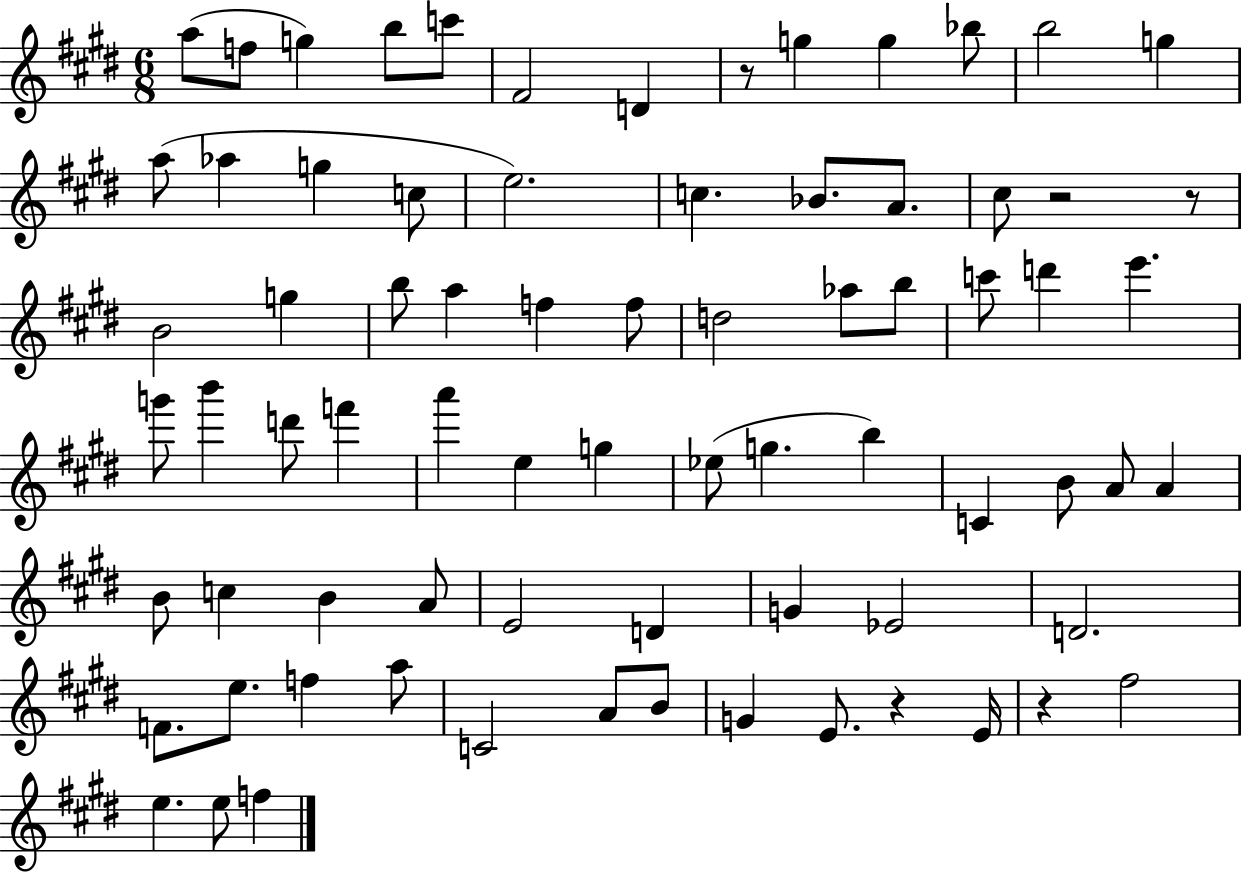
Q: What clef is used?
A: treble